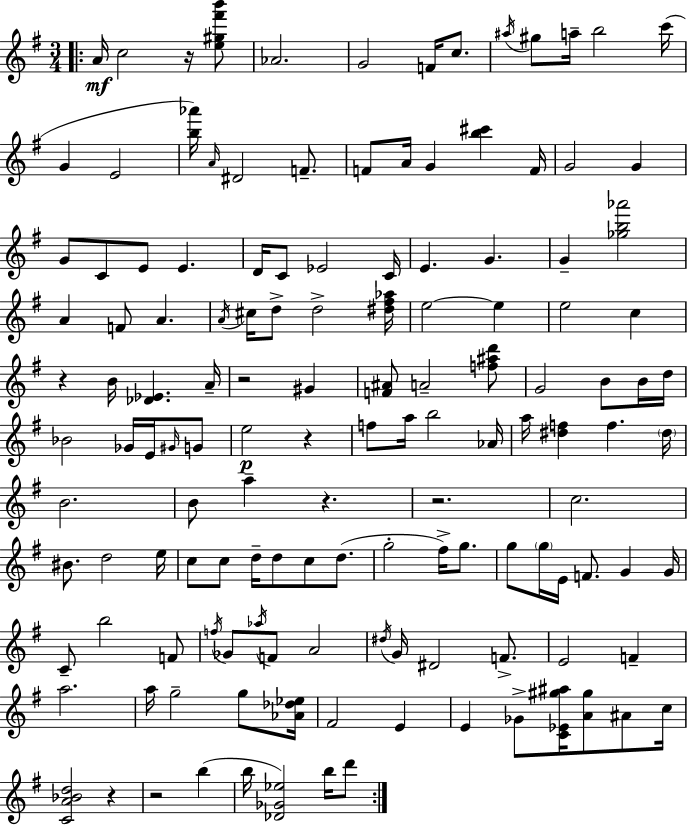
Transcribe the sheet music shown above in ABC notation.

X:1
T:
M:3/4
L:1/8
K:G
|: !mf!A/2 c4 z/2 [e^gf'b'] | _A6 | G4 =F/2 c3/2 | {/^a/2} ^g !tenuto!=a/2 b4 (c'/2 |
G2 E4 | [b_a']/2) {=A/2} ^D4 !tenuto!=F3/2 | =F A/2 G2 [b^c']2 =F/2 | G4 G2 |
G C E E3 | D/2 C _E4 C/2 | E3 G3 | !tenuto!G2 [_gb_a']4 |
A2 =F A3 | {/A/2} ^c/2 !accent!d !accent!d4 [^df_a]/2 | e4- e2 | e4 c2 |
z2 B/2 [_D_E]3 !tenuto!A/2 | z4 ^G2 | [=F^A] !tenuto!=A4 [=f^ad'] | G4 B B/2 d/2 |
_B4 _G/2 E/2 {^G/2} =G | !p!e4 z2 | =f a/2 b4 _A/2 | a/2 [^d=f]2 =f3 ^d/2 |
B6 | B !tenuto!a2 z3 | z6 | c6 |
^B3/2 d4 e/2 | c c !tenuto!d/2 d c (d3/2 | .g4 !accent!f/2) g3/2 | g g/2 E/2 =F3/2 G2 G/2 |
!tenuto!C b4 =F | {/=f/2} _G {/_a/2} =F =A4 | {/^d/2} G/2 ^D4 !accent!=F3/2 | E4 !tenuto!=F2 |
a6 | a/2 !tenuto!g4 g [_A_d_e]/2 | F4 E2 | E2 !accent!_G [C_E^g^a]/2 [=A^g] ^A c/2 |
[CA_Bd]4 z2 | z4 (b2 | b/2 [_D_G_e]4) b/2 =d' :|